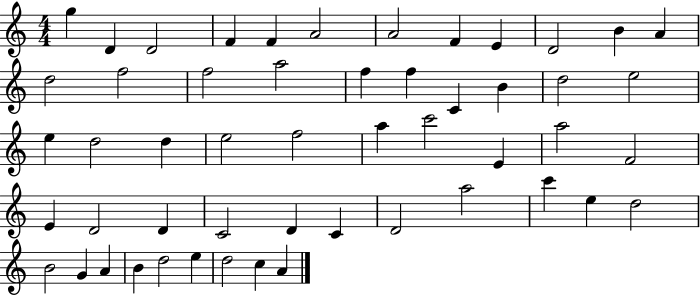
{
  \clef treble
  \numericTimeSignature
  \time 4/4
  \key c \major
  g''4 d'4 d'2 | f'4 f'4 a'2 | a'2 f'4 e'4 | d'2 b'4 a'4 | \break d''2 f''2 | f''2 a''2 | f''4 f''4 c'4 b'4 | d''2 e''2 | \break e''4 d''2 d''4 | e''2 f''2 | a''4 c'''2 e'4 | a''2 f'2 | \break e'4 d'2 d'4 | c'2 d'4 c'4 | d'2 a''2 | c'''4 e''4 d''2 | \break b'2 g'4 a'4 | b'4 d''2 e''4 | d''2 c''4 a'4 | \bar "|."
}